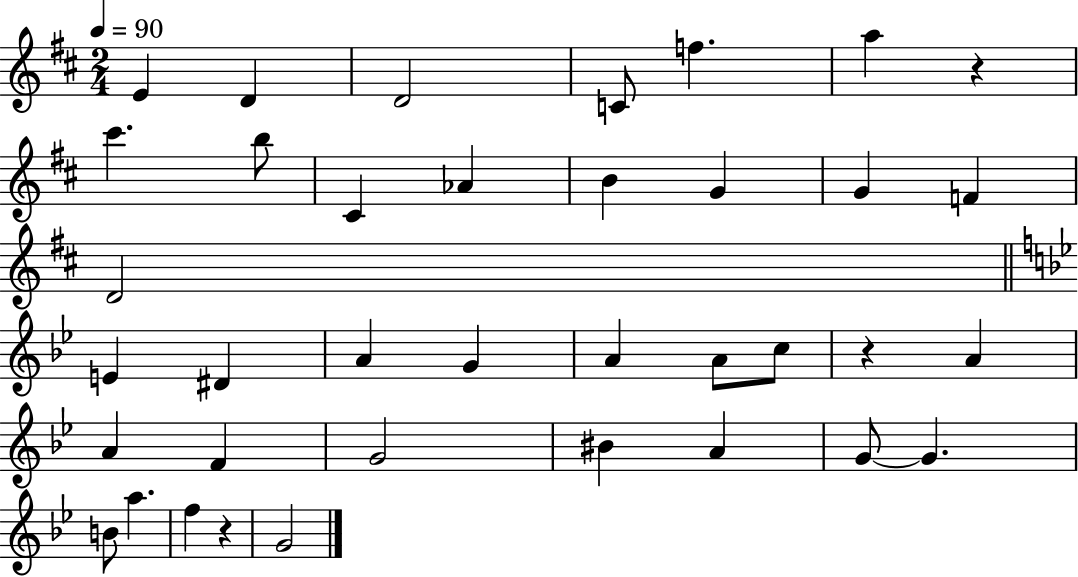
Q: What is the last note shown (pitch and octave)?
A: G4